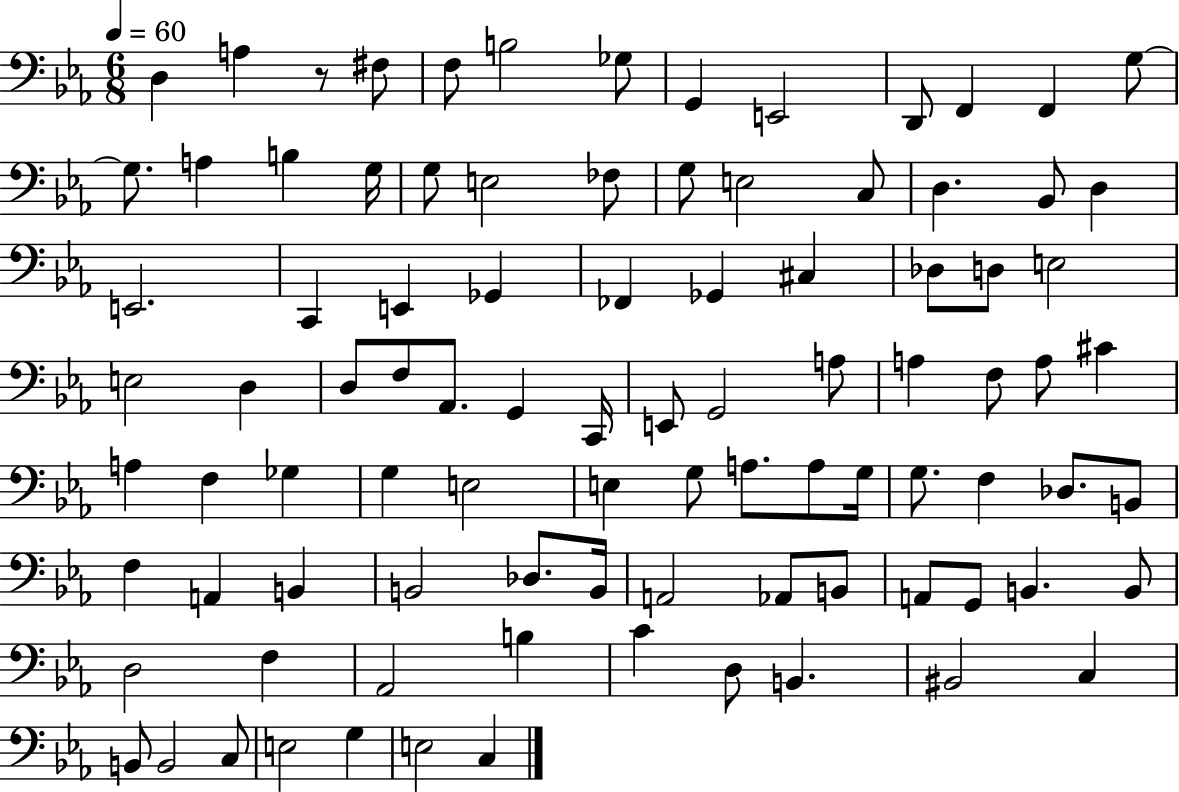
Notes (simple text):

D3/q A3/q R/e F#3/e F3/e B3/h Gb3/e G2/q E2/h D2/e F2/q F2/q G3/e G3/e. A3/q B3/q G3/s G3/e E3/h Fb3/e G3/e E3/h C3/e D3/q. Bb2/e D3/q E2/h. C2/q E2/q Gb2/q Fb2/q Gb2/q C#3/q Db3/e D3/e E3/h E3/h D3/q D3/e F3/e Ab2/e. G2/q C2/s E2/e G2/h A3/e A3/q F3/e A3/e C#4/q A3/q F3/q Gb3/q G3/q E3/h E3/q G3/e A3/e. A3/e G3/s G3/e. F3/q Db3/e. B2/e F3/q A2/q B2/q B2/h Db3/e. B2/s A2/h Ab2/e B2/e A2/e G2/e B2/q. B2/e D3/h F3/q Ab2/h B3/q C4/q D3/e B2/q. B#2/h C3/q B2/e B2/h C3/e E3/h G3/q E3/h C3/q